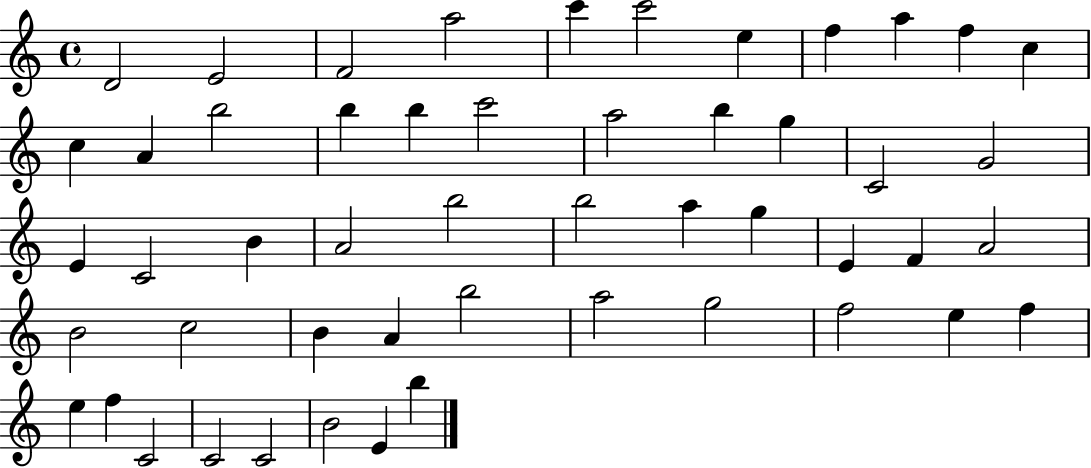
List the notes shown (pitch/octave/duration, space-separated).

D4/h E4/h F4/h A5/h C6/q C6/h E5/q F5/q A5/q F5/q C5/q C5/q A4/q B5/h B5/q B5/q C6/h A5/h B5/q G5/q C4/h G4/h E4/q C4/h B4/q A4/h B5/h B5/h A5/q G5/q E4/q F4/q A4/h B4/h C5/h B4/q A4/q B5/h A5/h G5/h F5/h E5/q F5/q E5/q F5/q C4/h C4/h C4/h B4/h E4/q B5/q